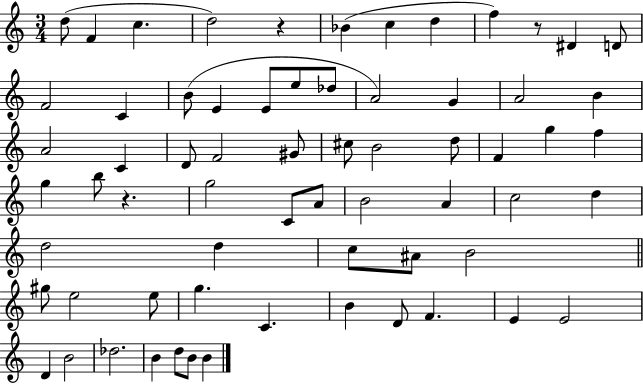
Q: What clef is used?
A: treble